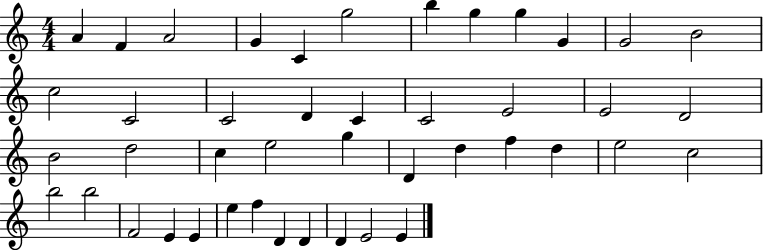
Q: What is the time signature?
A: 4/4